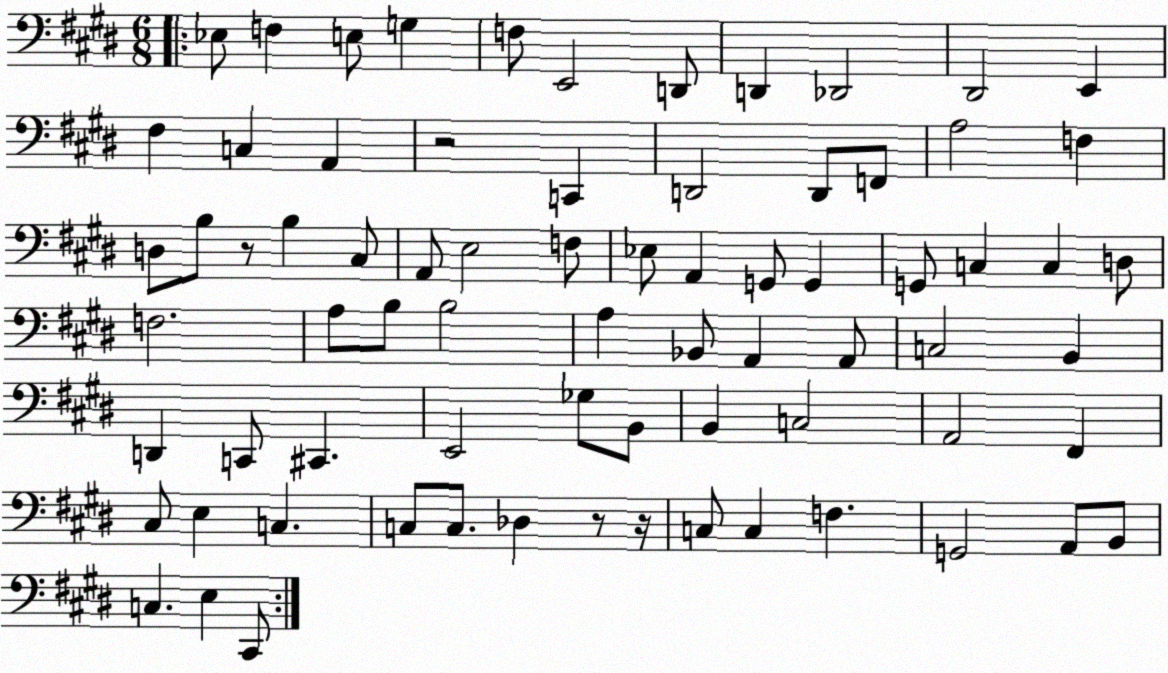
X:1
T:
M:6/8
L:1/8
K:E clef=bass
|: _E, =F,2 =E, =G,2 | =F, E,,4 =D,, | =D,,2 _D,,4 | D,,4 E,,2 |
F,2 =C,2 A,,2 | z4 =C,,2 | =D,,4 =D,, =F,, | A,4 =F,2 |
=D, B, z B,2 C, | A,, E,4 =F, | _E, A,,2 =G,, =G,,2 | =G,, =C,2 =C,2 =D, |
=F,6 | A, B, B,4 | A,2 _B,, A,,2 A,, | =C,4 B,,2 |
=D,,2 =C,, ^C,,3 | E,,4 _G, B,, | B,,2 =C,4 | A,,4 F,,2 |
C, E,2 =C,3 | =C, =C,3/2 _D,2 z z/2 | =C, =C,2 =F,3 | =G,,4 A,, B,, |
=C,3 E,2 ^C,, :|